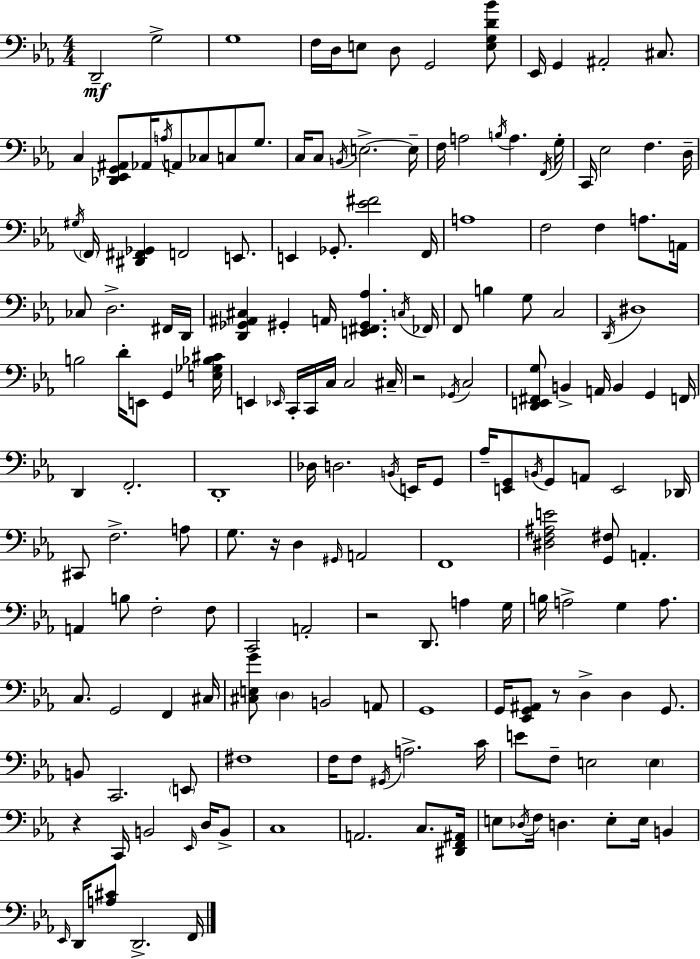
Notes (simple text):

D2/h G3/h G3/w F3/s D3/s E3/e D3/e G2/h [E3,G3,D4,Bb4]/e Eb2/s G2/q A#2/h C#3/e. C3/q [Db2,Eb2,G2,A#2]/e Ab2/s {A3/s} A2/e Cb3/e C3/e G3/e. C3/s C3/e {B2/s} E3/h. E3/s F3/s A3/h {B3/s} A3/q. {F2/s} G3/s C2/s Eb3/h F3/q. D3/s {G#3/s} F2/s [D#2,F#2,Gb2]/q F2/h E2/e. E2/q Gb2/e. [Eb4,F#4]/h F2/s A3/w F3/h F3/q A3/e. A2/s Cb3/e D3/h. F#2/s D2/s [D2,Gb2,A#2,C#3]/q G#2/q A2/s [E2,F#2,G#2,Ab3]/q. {C3/s} Fb2/s F2/e B3/q G3/e C3/h {D2/s} D#3/w B3/h D4/s E2/e G2/q [E3,Gb3,Bb3,C#4]/s E2/q {Eb2/s} C2/s C2/s C3/s C3/h C#3/s R/h {Gb2/s} C3/h [D2,E2,F#2,G3]/e B2/q A2/s B2/q G2/q F2/s D2/q F2/h. D2/w Db3/s D3/h. {B2/s} E2/s G2/e Ab3/s [E2,G2]/e {B2/s} G2/e A2/e E2/h Db2/s C#2/e F3/h. A3/e G3/e. R/s D3/q {G#2/s} A2/h F2/w [D#3,F3,A#3,E4]/h [G2,F#3]/e A2/q. A2/q B3/e F3/h F3/e C2/h A2/h R/h D2/e. A3/q G3/s B3/s A3/h G3/q A3/e. C3/e. G2/h F2/q C#3/s [C#3,E3,G4]/e D3/q B2/h A2/e G2/w G2/s [Eb2,G2,A#2]/e R/e D3/q D3/q G2/e. B2/e C2/h. E2/e F#3/w F3/s F3/e {G#2/s} A3/h. C4/s E4/e F3/e E3/h E3/q R/q C2/s B2/h {Eb2/s} D3/s B2/e C3/w A2/h. C3/e. [D#2,F2,A#2]/s E3/e {Db3/s} F3/s D3/q. E3/e E3/s B2/q {Eb2/s} D2/s [A3,C#4]/e D2/h. F2/s